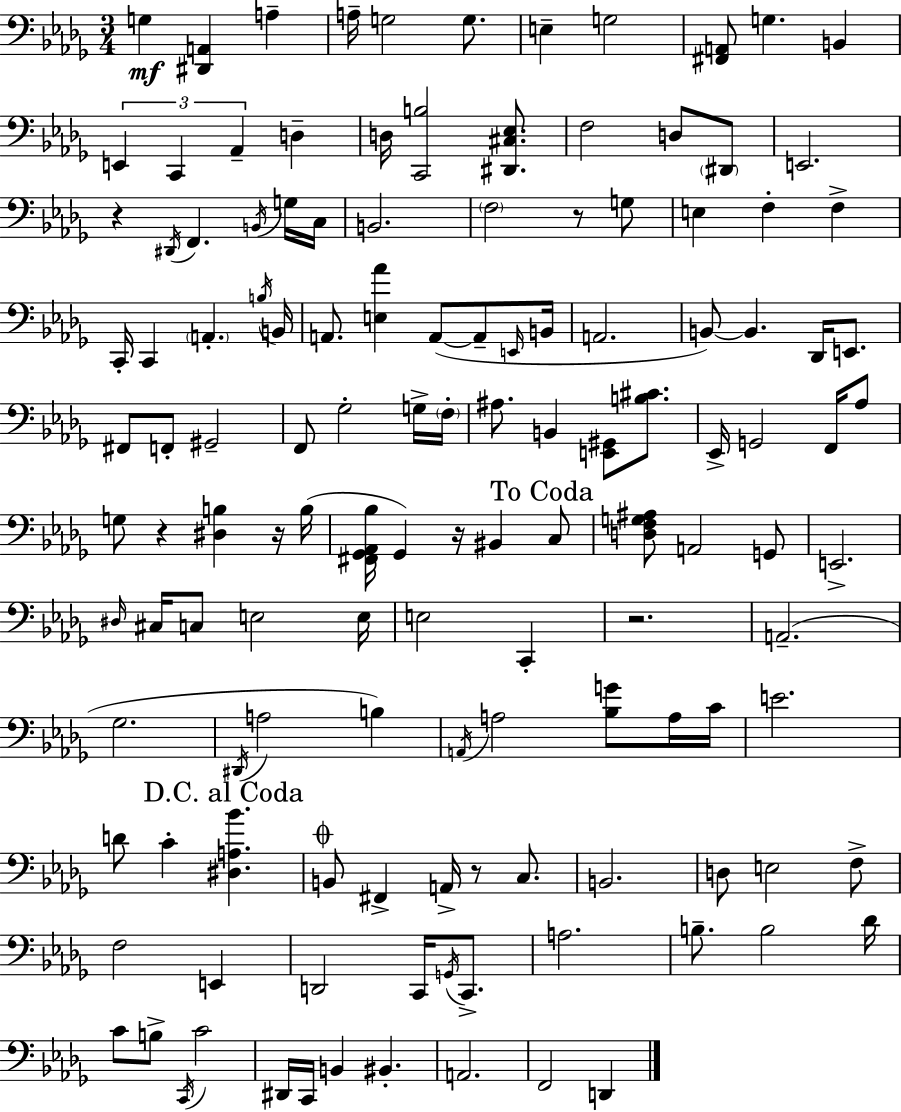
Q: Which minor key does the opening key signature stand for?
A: Bb minor